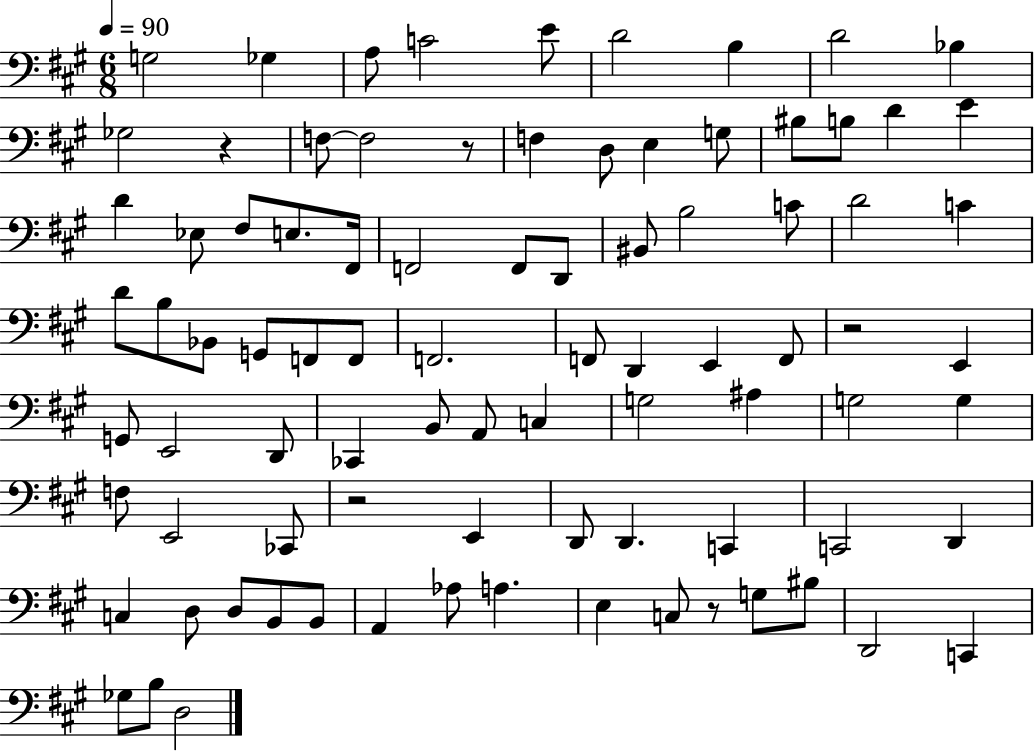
X:1
T:
M:6/8
L:1/8
Q:1/4=90
K:A clef=bass
=G,4 _G,2 | A, =C4 E | D4 B,2 | D4 _B,2 |
_G,4 z2 | =F,- =F,4 z | =F,2 D, E,2 =G, | ^B, =B, D2 E2 |
D2 _E, F, =E,3/2 F,,/2 | =F,,4 =F,, D,, | ^B,, =B,4 =C | D4 =C2 |
D B, _B,, =G,, =F,, =F,, | =F,,6 | =F,, D,,2 E,,2 =F,, | z4 E,,2 |
=G,, E,,4 D,, | _C,,2 B,, A,, =C,2 | =G,4 ^A,2 | =G,4 =G,2 |
=F, E,,4 _C,, | z4 E,,2 | D,, D,,3 =C,,2 | =C,,4 D,,2 |
=C,2 D, D, B,, B,, | A,,2 _A, =A,3 | E,2 =C, z =G, ^B, | D,,4 =C,,2 |
_G, B, D,4 |]